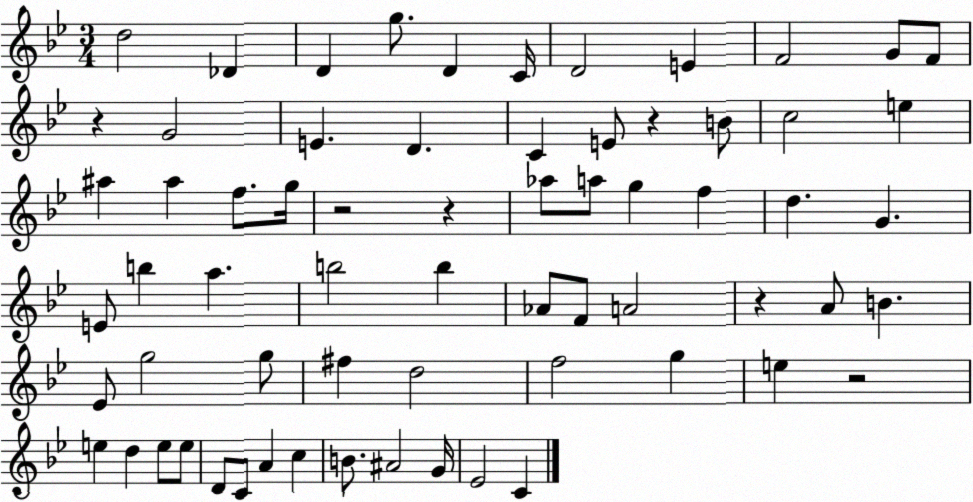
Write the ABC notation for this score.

X:1
T:
M:3/4
L:1/8
K:Bb
d4 _D2 | D2 g3/2 D2 C/2 | D4 =E2 | F4 G F |
z2 G4 | =E3 D3 | C2 =E z2 =B | c4 =e2 |
^a2 ^a2 f3/2 g/2 | z4 z2 | _a =a g2 f2 | d3 G3 |
=E =b2 a3 | =b4 =b2 | _A F =A4 | z2 A =B3 |
E g4 g | ^f2 d4 | f4 g2 | =e2 z4 |
=e2 d2 =e =e | D C A2 c2 | =B3/2 ^A4 G/2 | E4 C2 |]